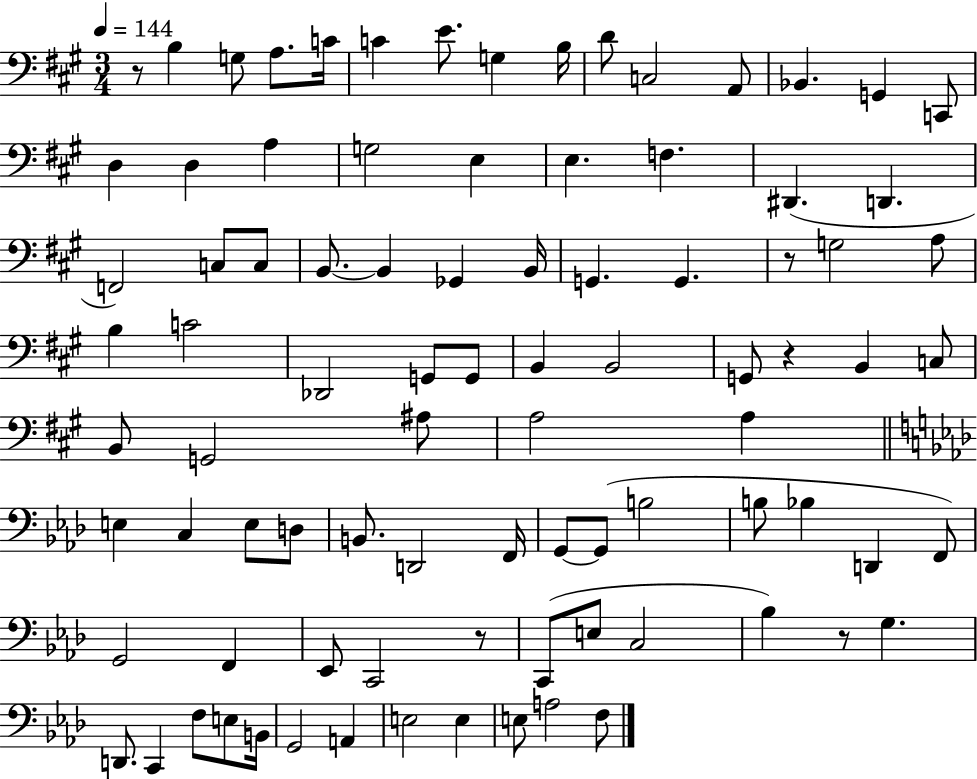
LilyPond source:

{
  \clef bass
  \numericTimeSignature
  \time 3/4
  \key a \major
  \tempo 4 = 144
  r8 b4 g8 a8. c'16 | c'4 e'8. g4 b16 | d'8 c2 a,8 | bes,4. g,4 c,8 | \break d4 d4 a4 | g2 e4 | e4. f4. | dis,4.( d,4. | \break f,2) c8 c8 | b,8.~ b,4 ges,4 b,16 | g,4. g,4. | r8 g2 a8 | \break b4 c'2 | des,2 g,8 g,8 | b,4 b,2 | g,8 r4 b,4 c8 | \break b,8 g,2 ais8 | a2 a4 | \bar "||" \break \key aes \major e4 c4 e8 d8 | b,8. d,2 f,16 | g,8~ g,8( b2 | b8 bes4 d,4 f,8) | \break g,2 f,4 | ees,8 c,2 r8 | c,8( e8 c2 | bes4) r8 g4. | \break d,8. c,4 f8 e8 b,16 | g,2 a,4 | e2 e4 | e8 a2 f8 | \break \bar "|."
}